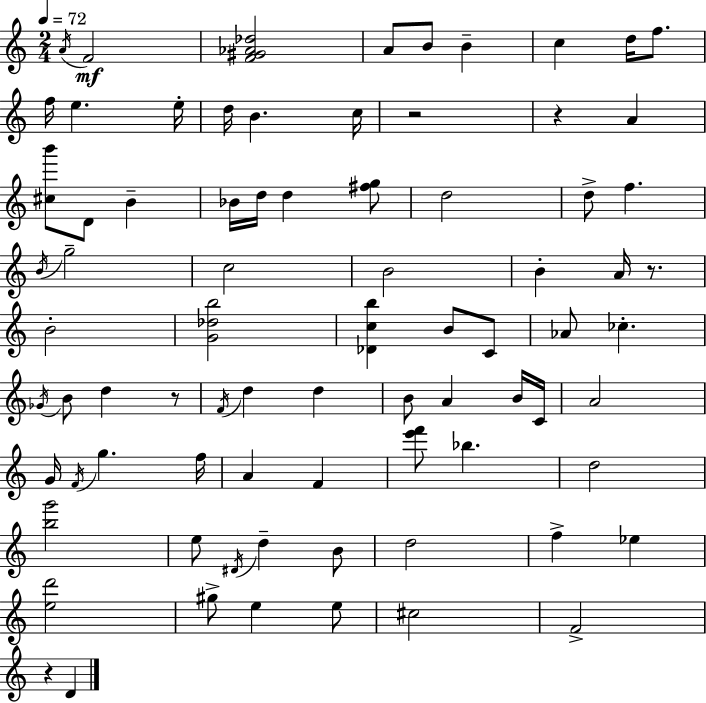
{A4/s} F4/h [F4,G#4,Ab4,Db5]/h A4/e B4/e B4/q C5/q D5/s F5/e. F5/s E5/q. E5/s D5/s B4/q. C5/s R/h R/q A4/q [C#5,B6]/e D4/e B4/q Bb4/s D5/s D5/q [F#5,G5]/e D5/h D5/e F5/q. {B4/s} G5/h C5/h B4/h B4/q A4/s R/e. B4/h [G4,Db5,B5]/h [Db4,C5,B5]/q B4/e C4/e Ab4/e Cb5/q. {Gb4/s} B4/e D5/q R/e {F4/s} D5/q D5/q B4/e A4/q B4/s C4/s A4/h G4/s {F4/s} G5/q. F5/s A4/q F4/q [E6,F6]/e Bb5/q. D5/h [B5,G6]/h E5/e {D#4/s} D5/q B4/e D5/h F5/q Eb5/q [E5,D6]/h G#5/e E5/q E5/e C#5/h F4/h R/q D4/q